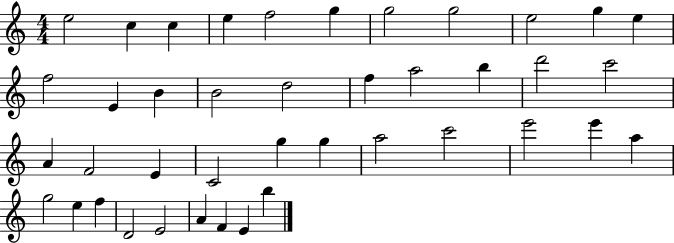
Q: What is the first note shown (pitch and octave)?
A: E5